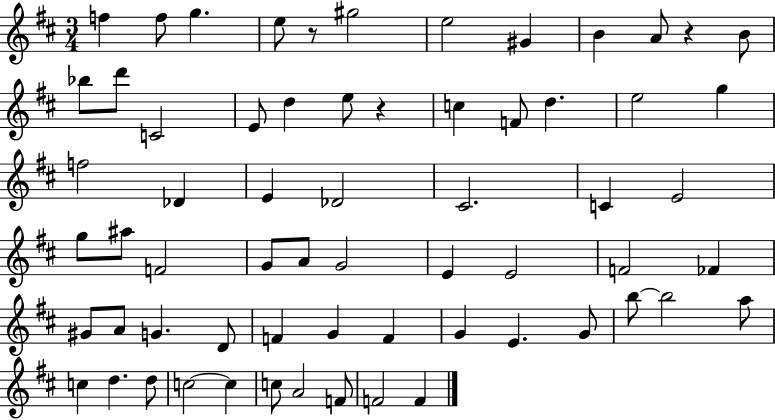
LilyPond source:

{
  \clef treble
  \numericTimeSignature
  \time 3/4
  \key d \major
  f''4 f''8 g''4. | e''8 r8 gis''2 | e''2 gis'4 | b'4 a'8 r4 b'8 | \break bes''8 d'''8 c'2 | e'8 d''4 e''8 r4 | c''4 f'8 d''4. | e''2 g''4 | \break f''2 des'4 | e'4 des'2 | cis'2. | c'4 e'2 | \break g''8 ais''8 f'2 | g'8 a'8 g'2 | e'4 e'2 | f'2 fes'4 | \break gis'8 a'8 g'4. d'8 | f'4 g'4 f'4 | g'4 e'4. g'8 | b''8~ b''2 a''8 | \break c''4 d''4. d''8 | c''2~ c''4 | c''8 a'2 f'8 | f'2 f'4 | \break \bar "|."
}